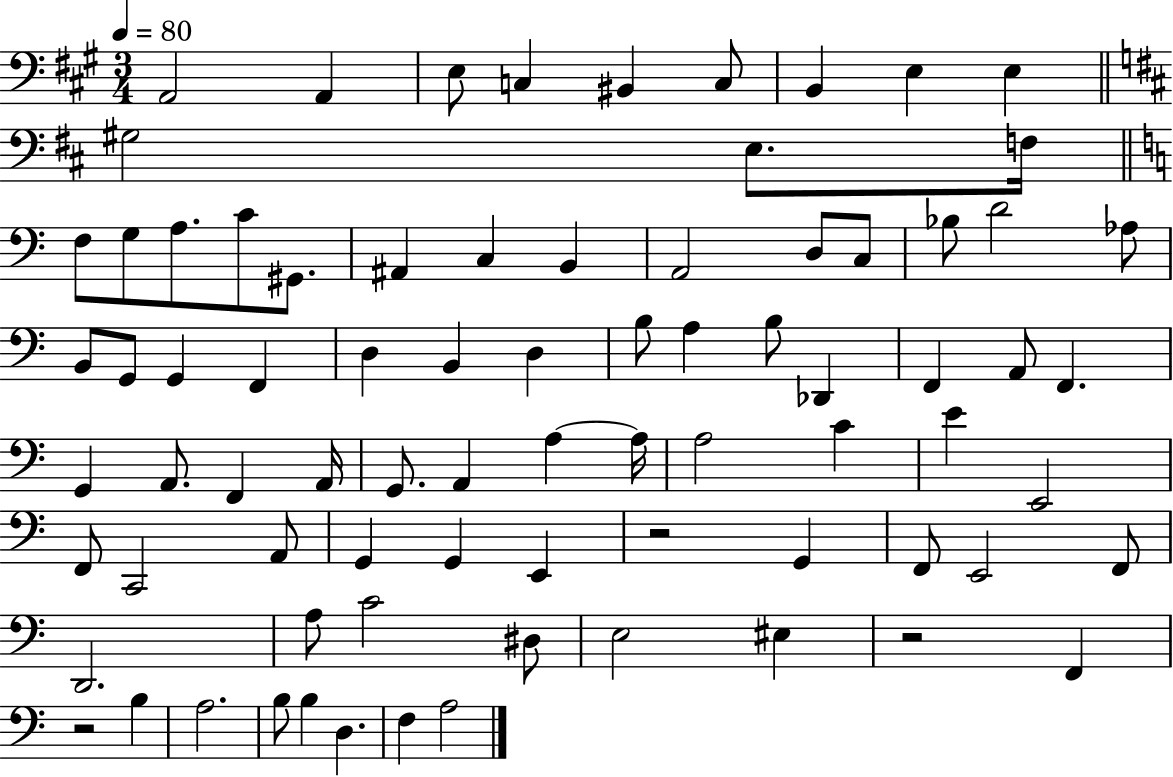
A2/h A2/q E3/e C3/q B#2/q C3/e B2/q E3/q E3/q G#3/h E3/e. F3/s F3/e G3/e A3/e. C4/e G#2/e. A#2/q C3/q B2/q A2/h D3/e C3/e Bb3/e D4/h Ab3/e B2/e G2/e G2/q F2/q D3/q B2/q D3/q B3/e A3/q B3/e Db2/q F2/q A2/e F2/q. G2/q A2/e. F2/q A2/s G2/e. A2/q A3/q A3/s A3/h C4/q E4/q E2/h F2/e C2/h A2/e G2/q G2/q E2/q R/h G2/q F2/e E2/h F2/e D2/h. A3/e C4/h D#3/e E3/h E#3/q R/h F2/q R/h B3/q A3/h. B3/e B3/q D3/q. F3/q A3/h